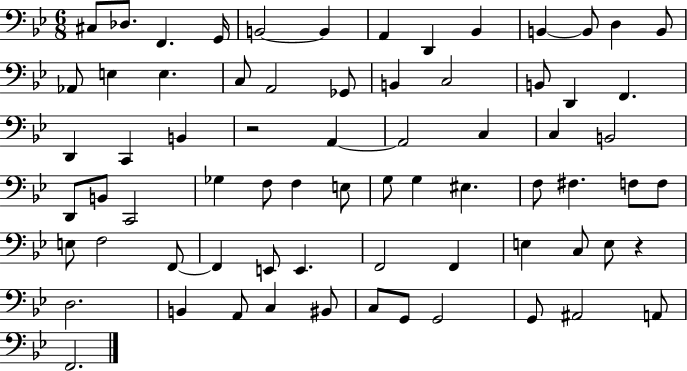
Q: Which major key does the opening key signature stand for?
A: Bb major